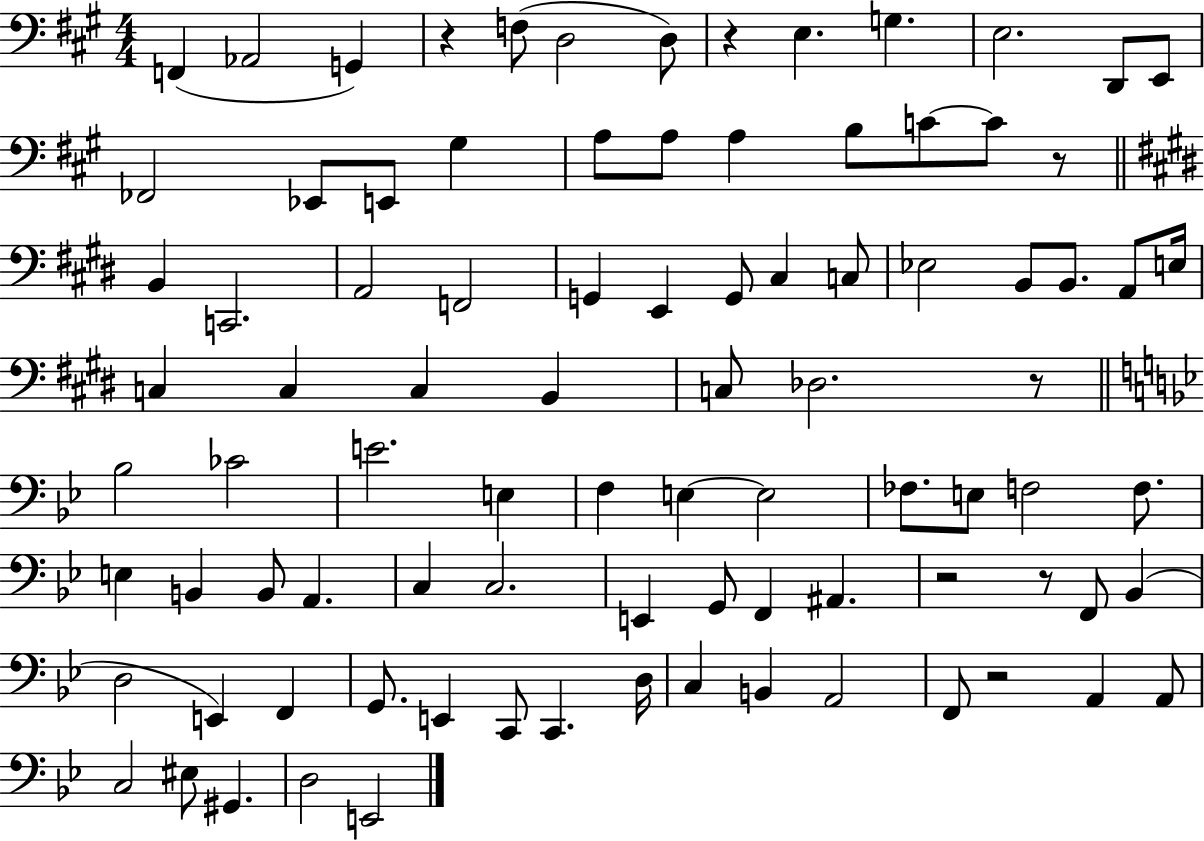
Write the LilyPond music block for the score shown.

{
  \clef bass
  \numericTimeSignature
  \time 4/4
  \key a \major
  f,4( aes,2 g,4) | r4 f8( d2 d8) | r4 e4. g4. | e2. d,8 e,8 | \break fes,2 ees,8 e,8 gis4 | a8 a8 a4 b8 c'8~ c'8 r8 | \bar "||" \break \key e \major b,4 c,2. | a,2 f,2 | g,4 e,4 g,8 cis4 c8 | ees2 b,8 b,8. a,8 e16 | \break c4 c4 c4 b,4 | c8 des2. r8 | \bar "||" \break \key bes \major bes2 ces'2 | e'2. e4 | f4 e4~ e2 | fes8. e8 f2 f8. | \break e4 b,4 b,8 a,4. | c4 c2. | e,4 g,8 f,4 ais,4. | r2 r8 f,8 bes,4( | \break d2 e,4) f,4 | g,8. e,4 c,8 c,4. d16 | c4 b,4 a,2 | f,8 r2 a,4 a,8 | \break c2 eis8 gis,4. | d2 e,2 | \bar "|."
}